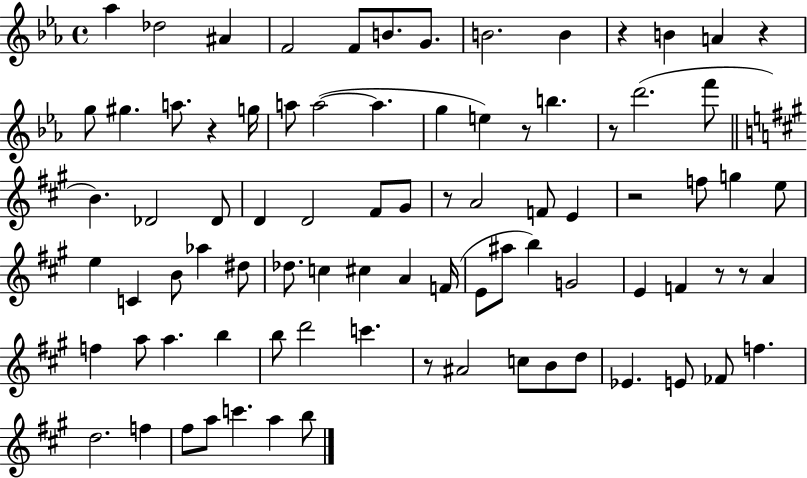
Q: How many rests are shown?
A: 10